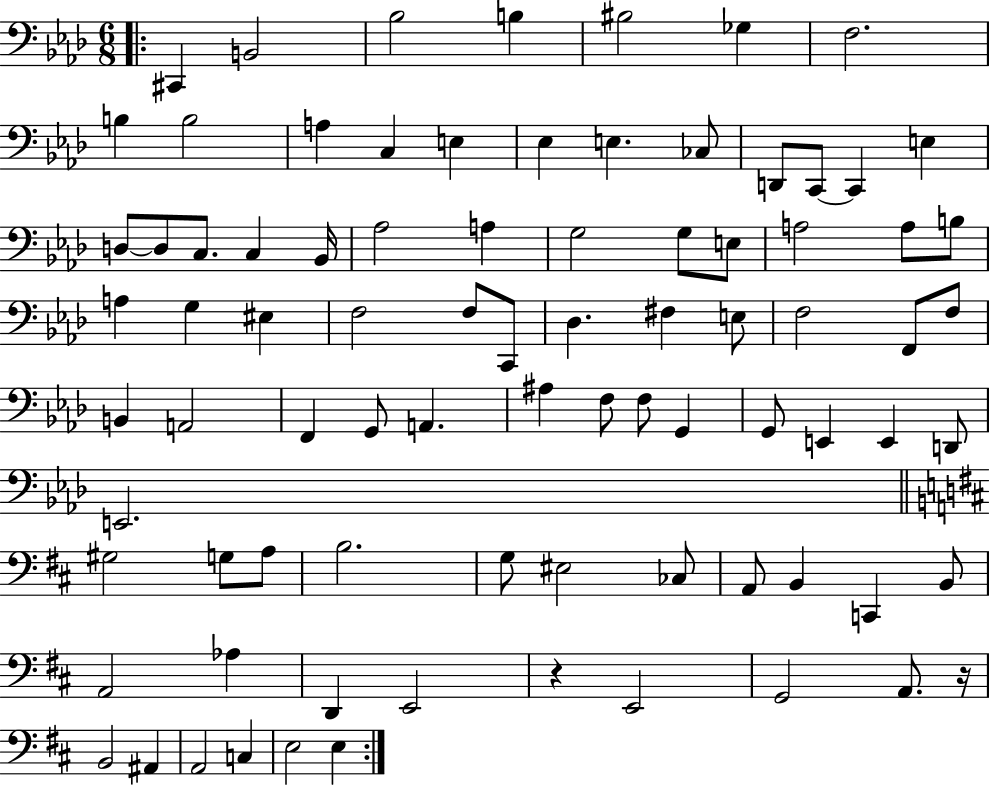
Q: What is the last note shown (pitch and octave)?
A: E3